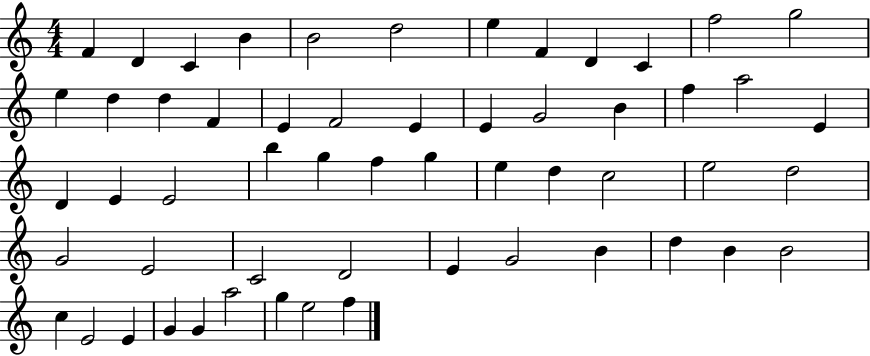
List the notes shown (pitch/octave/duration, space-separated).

F4/q D4/q C4/q B4/q B4/h D5/h E5/q F4/q D4/q C4/q F5/h G5/h E5/q D5/q D5/q F4/q E4/q F4/h E4/q E4/q G4/h B4/q F5/q A5/h E4/q D4/q E4/q E4/h B5/q G5/q F5/q G5/q E5/q D5/q C5/h E5/h D5/h G4/h E4/h C4/h D4/h E4/q G4/h B4/q D5/q B4/q B4/h C5/q E4/h E4/q G4/q G4/q A5/h G5/q E5/h F5/q